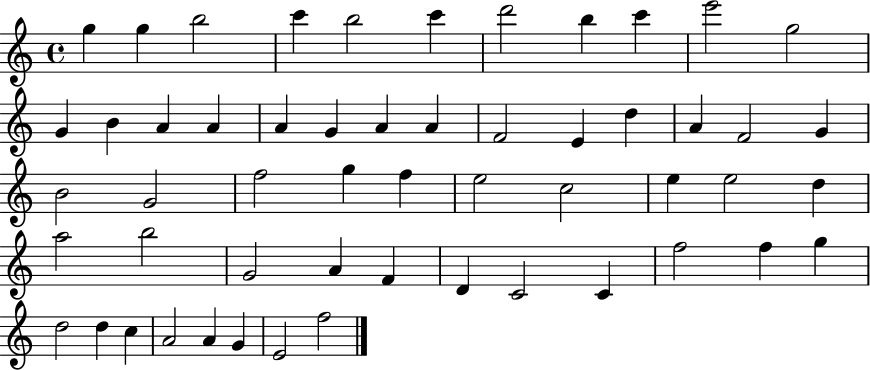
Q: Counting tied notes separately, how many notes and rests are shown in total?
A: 54